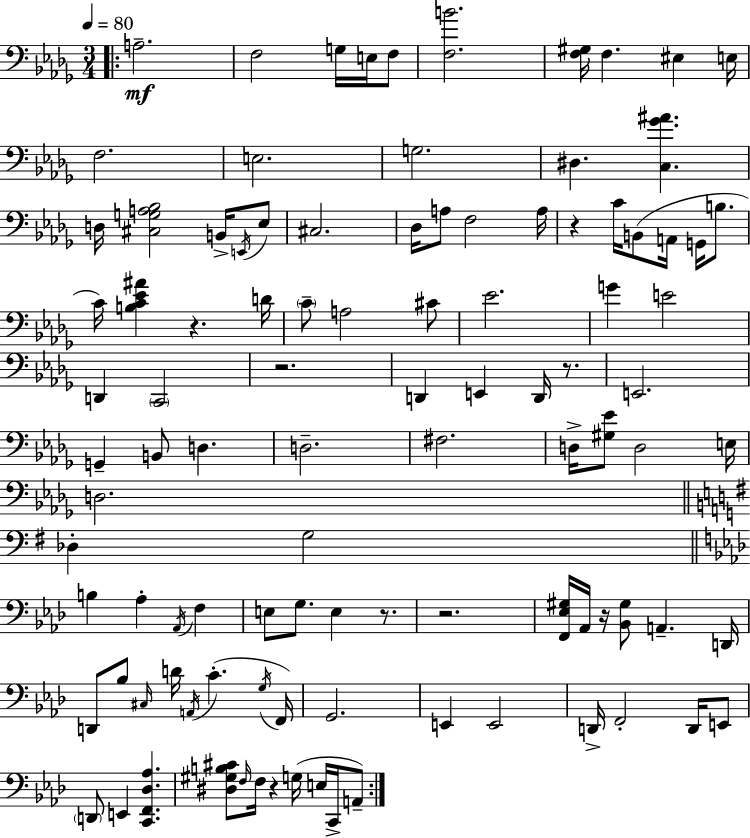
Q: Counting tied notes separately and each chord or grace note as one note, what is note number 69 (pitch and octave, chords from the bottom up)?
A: D2